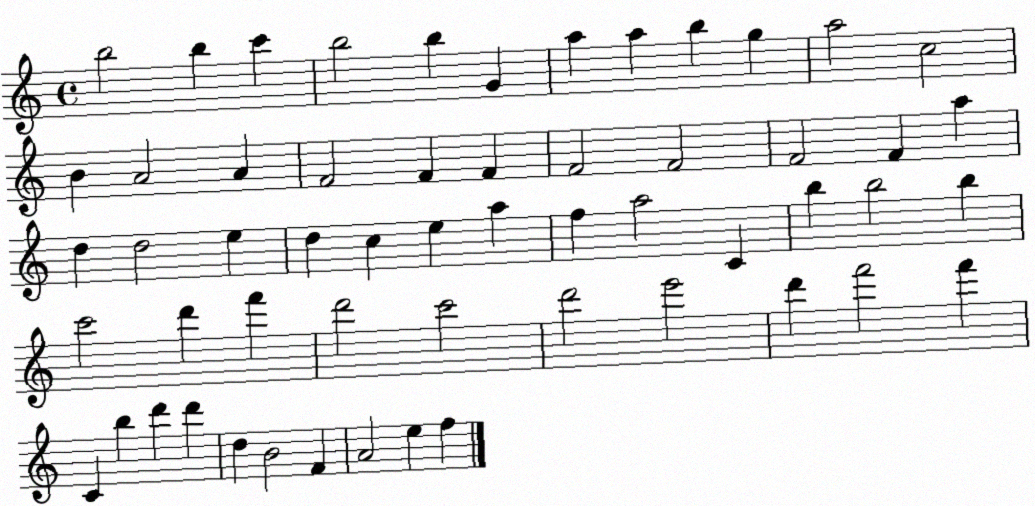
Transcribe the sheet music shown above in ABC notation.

X:1
T:
M:C
L:1/8
K:C
b4 b2 c'2 | b4 b2 G2 | a2 a2 b2 g2 | a4 c4 |
B2 A4 A2 | F4 F2 F2 | F4 F4 | F4 F2 a2 |
d2 d4 e2 | d2 c2 e2 a2 | f2 a4 C2 | b2 b4 b2 |
c'4 d'2 f'2 | d'4 c'4 | d'4 e'4 | d'2 f'4 f'2 |
C2 b2 d'2 d'2 | d2 B4 F2 | A4 e2 f2 |]